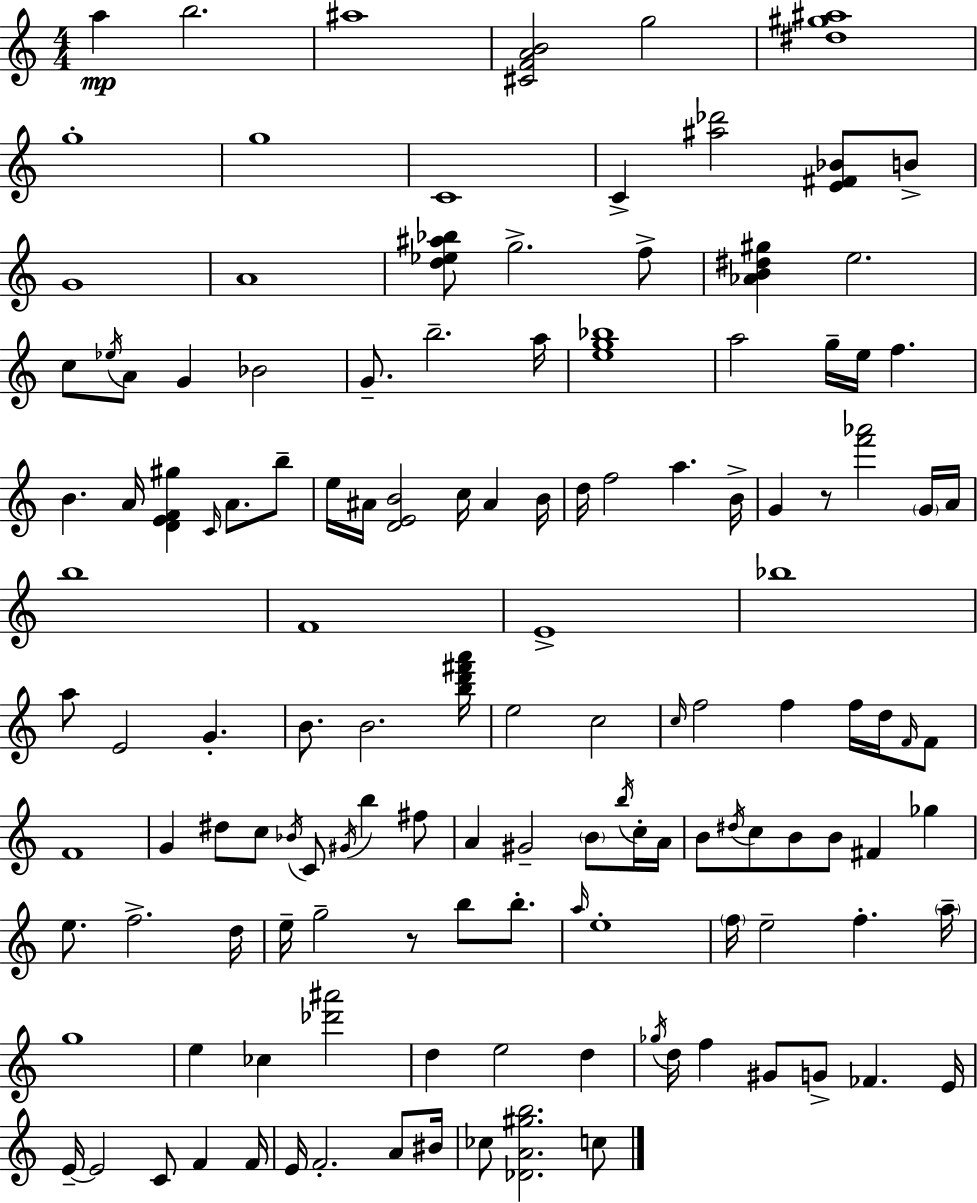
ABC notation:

X:1
T:
M:4/4
L:1/8
K:Am
!mp!a2 b6 | ^a8 | [^CFAB]4 g4 | [^d^g^a]8 |
.g8 | g8 | C8 | !accent!C2 [^a_d']4 [E^F_B] !accent!=B |
G8 | A8 | [d_e^a_b] !accent!g6 !accent!f | [_AB^d^g]2 e6 |
c {/_e/2} A G2 _B4 | !tenuto!G3/2 !tenuto!b6 a/2 | [eg_b]8 | a4 !tenuto!g/2 e/2 f3 |
B3 A/2 [DEF^g]2 {C/2} A3/2 !tenuto!b | e/2 ^A/2 [DEB]4 c/2 ^A2 B/2 | d/2 f4 a3 !accent!B/2 | G2 z [f'_a']4 G/2 =A/2 |
b8 | F8 | !accent!E8 | _b8 |
a E4 .G3 | B3/2 B6 [bd'^f'a']/2 | e4 c4 | {c/2} f4 f2 f/2 d/2 {F/2} F |
F8 | G2 ^d c {/_B/2} C {/^G/2} =b2 ^f | A2 !tenuto!^G4 B {/b/2} .c/2 A/2 | B {/^d/2} c B B ^F2 _g2 |
e3/2 !accent!f6 d/2 | !tenuto!e/2 !tenuto!g4 z b .b3/2 | {a/2} .e8 | f/2 !tenuto!e4 .f3 !tenuto!a/2 |
g8 | e2 _c2 [_d'^a']4 | d2 e4 d2 | {/_g/2} d/2 f2 ^G !accent!=G _F3 E/2 |
!tenuto!E/2- E4 C F2 F/2 | E/2 .F6 A ^B/2 | _c [_DA^gb]6 =c |]